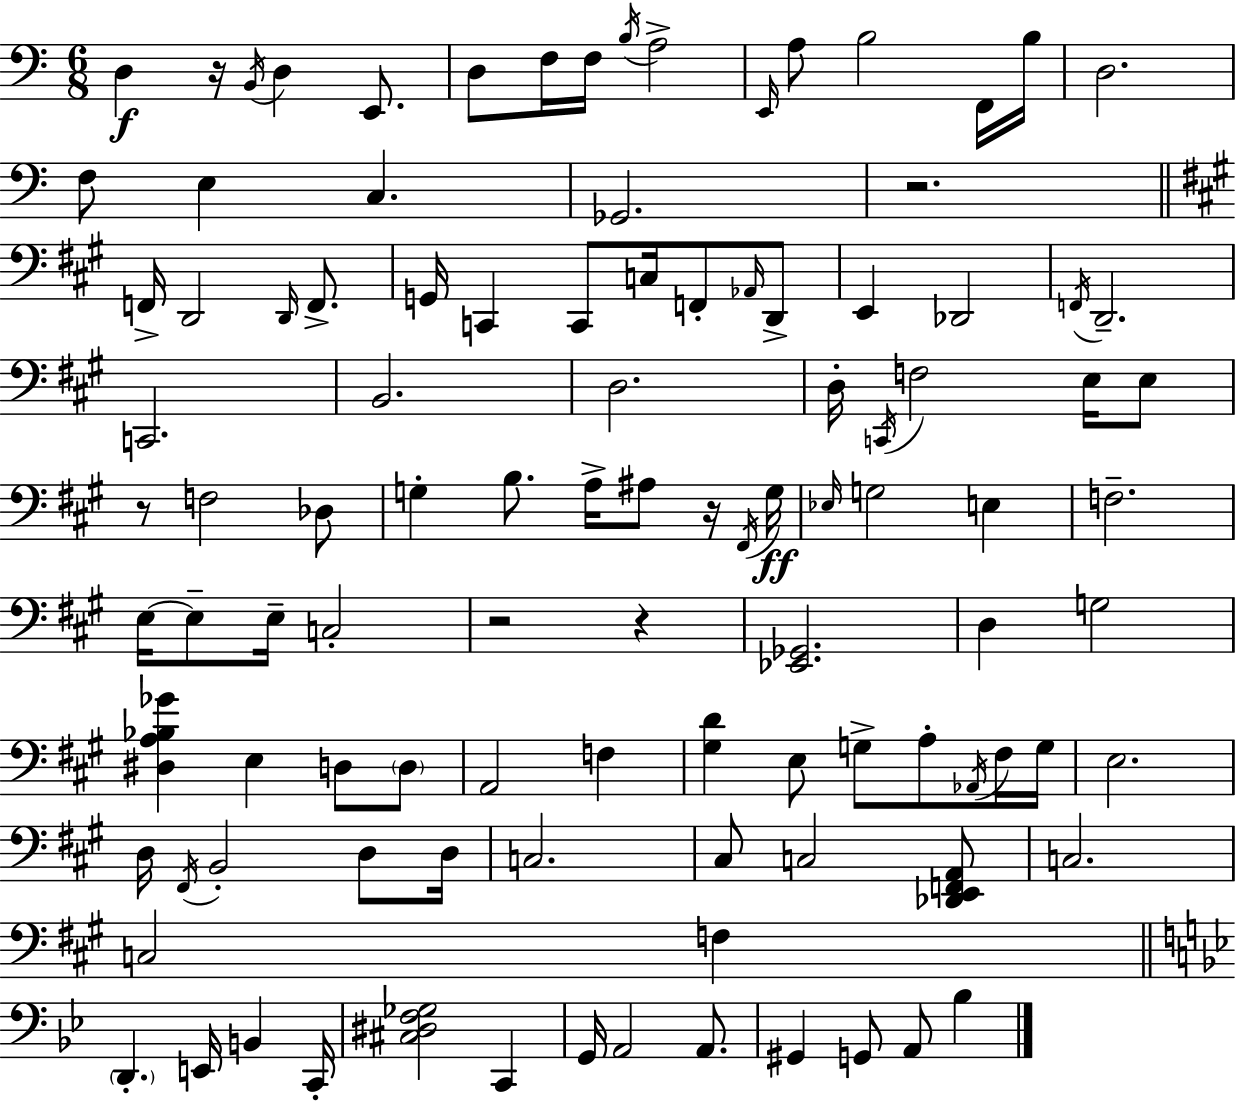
D3/q R/s {B2/s} D3/q E2/e. D3/e F3/s F3/s {B3/s} A3/h {E2/s} A3/e B3/h F2/s B3/s D3/h. F3/e E3/q C3/q. Gb2/h. R/h. F2/s D2/h {D2/s} F2/e. G2/s C2/q C2/e C3/s F2/e {Ab2/s} D2/e E2/q Db2/h {F2/s} D2/h. C2/h. B2/h. D3/h. D3/s {C2/s} F3/h E3/s E3/e R/e F3/h Db3/e G3/q B3/e. A3/s A#3/e R/s {F#2/s} G3/s {Eb3/s} G3/h E3/q F3/h. E3/s E3/e E3/s C3/h R/h R/q [Eb2,Gb2]/h. D3/q G3/h [D#3,A3,Bb3,Gb4]/q E3/q D3/e D3/e A2/h F3/q [G#3,D4]/q E3/e G3/e A3/e {Ab2/s} F#3/s G3/s E3/h. D3/s {F#2/s} B2/h D3/e D3/s C3/h. C#3/e C3/h [Db2,E2,F2,A2]/e C3/h. C3/h F3/q D2/q. E2/s B2/q C2/s [C#3,D#3,F3,Gb3]/h C2/q G2/s A2/h A2/e. G#2/q G2/e A2/e Bb3/q